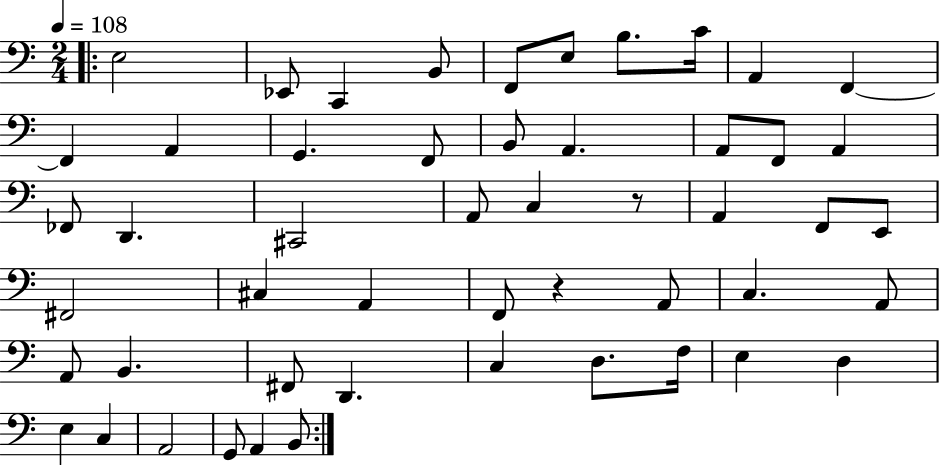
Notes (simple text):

E3/h Eb2/e C2/q B2/e F2/e E3/e B3/e. C4/s A2/q F2/q F2/q A2/q G2/q. F2/e B2/e A2/q. A2/e F2/e A2/q Fb2/e D2/q. C#2/h A2/e C3/q R/e A2/q F2/e E2/e F#2/h C#3/q A2/q F2/e R/q A2/e C3/q. A2/e A2/e B2/q. F#2/e D2/q. C3/q D3/e. F3/s E3/q D3/q E3/q C3/q A2/h G2/e A2/q B2/e